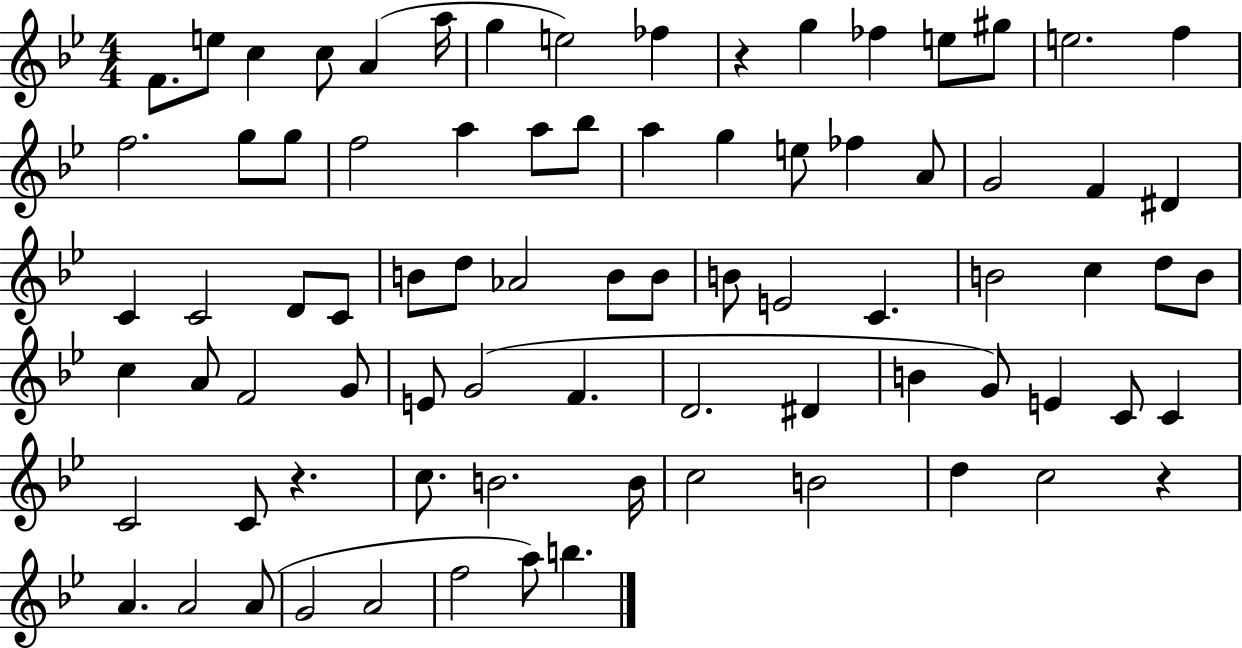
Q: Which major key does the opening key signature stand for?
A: Bb major